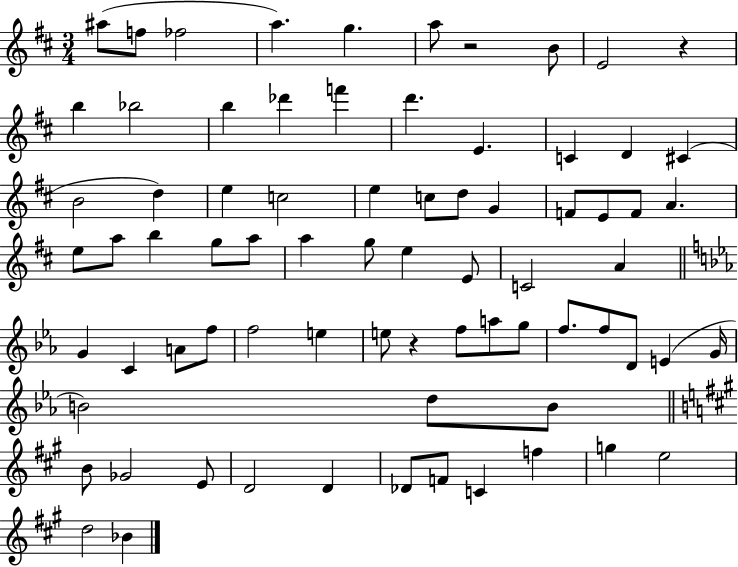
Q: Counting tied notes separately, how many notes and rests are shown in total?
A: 75